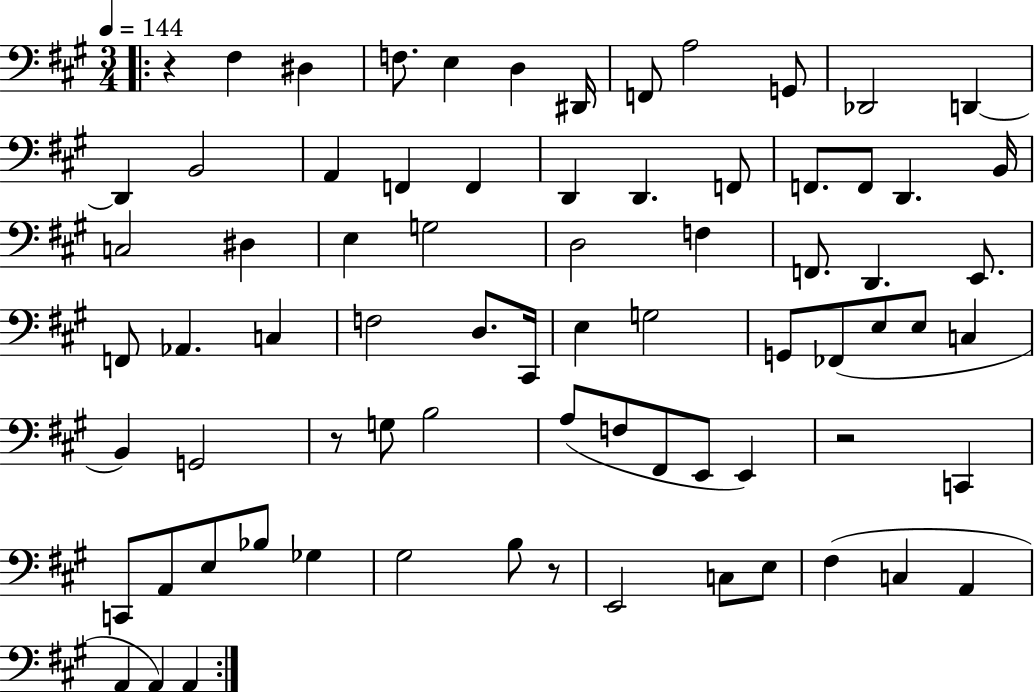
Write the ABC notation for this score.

X:1
T:
M:3/4
L:1/8
Q:1/4=144
K:A clef=bass
|: z2 F,2 ^D,2 | =F,3/2 E,2 D,2 ^D,,/2 | =F,, A,4 =G,, | _D,,4 =D,,2- |
D,,2 B,,4 | A,,2 =F,,2 =F,,2 | D,,2 D,,3 =F,, | =F,,3/2 =F,, D,,3 B,,/2 |
=C,4 ^D,2 | E,2 =G,4 | D,4 =F,2 | =F,,3/2 D,,3 E,,3/2 |
=F,, _A,,3 =C,2 | =F,4 D,3/2 C,,/2 | E,2 =G,4 | =G,, (_F,, E, E, =C,2 |
B,,2) =G,,4 | z =G, B,4 | (A, =F, ^F,, E,, E,,2) | z4 =C,,2 |
=C,, A,, E, _B, _G,2 | G,4 B, z | E,,4 =C, E, | (F,2 =C,2 A,,2 |
A,,2 A,,2) A,,2 :|